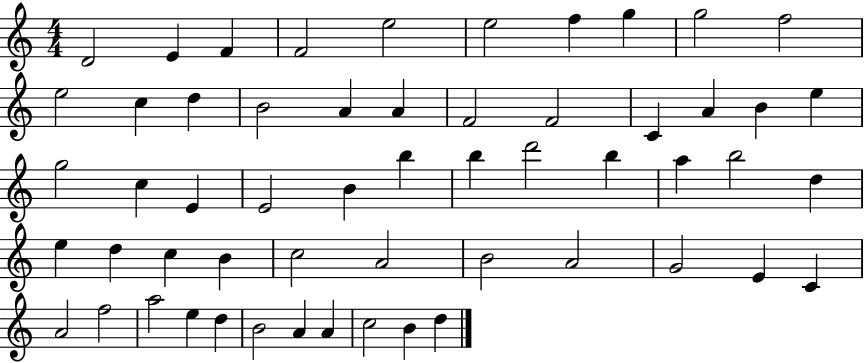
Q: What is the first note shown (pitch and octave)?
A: D4